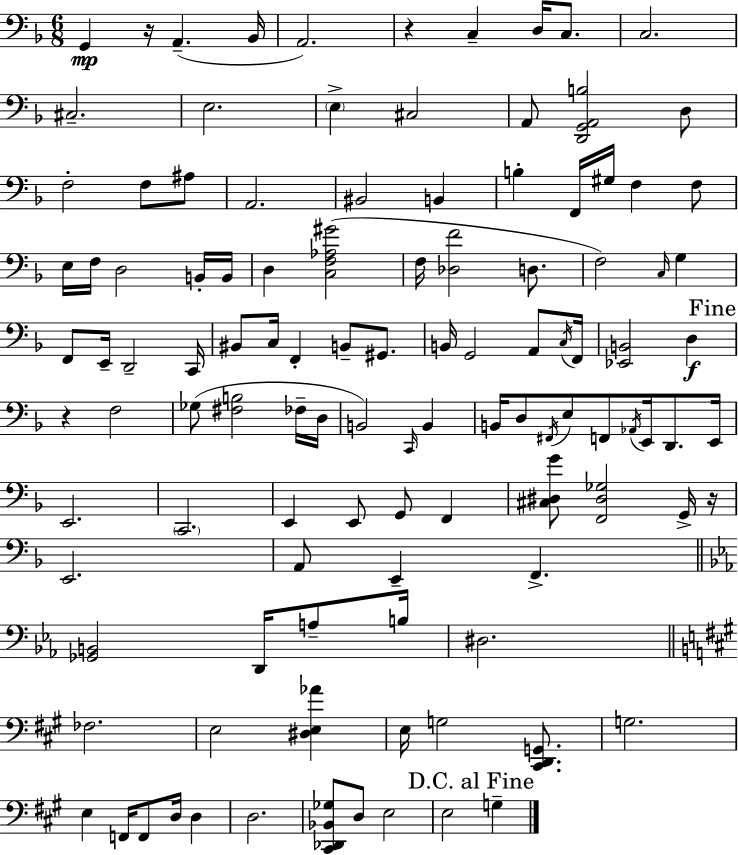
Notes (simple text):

G2/q R/s A2/q. Bb2/s A2/h. R/q C3/q D3/s C3/e. C3/h. C#3/h. E3/h. E3/q C#3/h A2/e [D2,G2,A2,B3]/h D3/e F3/h F3/e A#3/e A2/h. B#2/h B2/q B3/q F2/s G#3/s F3/q F3/e E3/s F3/s D3/h B2/s B2/s D3/q [C3,F3,Ab3,G#4]/h F3/s [Db3,F4]/h D3/e. F3/h {C3/s} G3/q F2/e E2/s D2/h C2/s B#2/e C3/s F2/q B2/e G#2/e. B2/s G2/h A2/e {C3/s} F2/s [Eb2,B2]/h D3/q R/q F3/h Gb3/e [F#3,B3]/h Fb3/s D3/s B2/h {C2/s} B2/q B2/s D3/e {F#2/s} E3/e F2/e {Ab2/s} E2/s D2/e. E2/s E2/h. C2/h. E2/q E2/e G2/e F2/q [C#3,D#3,G4]/e [F2,D#3,Gb3]/h G2/s R/s E2/h. A2/e E2/q F2/q. [Gb2,B2]/h D2/s A3/e B3/s D#3/h. Fb3/h. E3/h [D#3,E3,Ab4]/q E3/s G3/h [C#2,D2,G2]/e. G3/h. E3/q F2/s F2/e D3/s D3/q D3/h. [C#2,Db2,Bb2,Gb3]/e D3/e E3/h E3/h G3/q